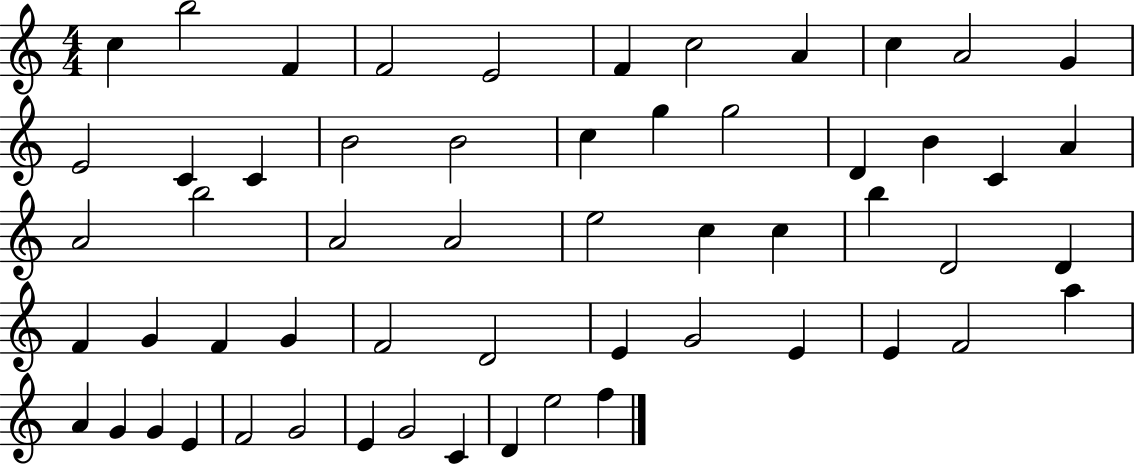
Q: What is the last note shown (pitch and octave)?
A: F5